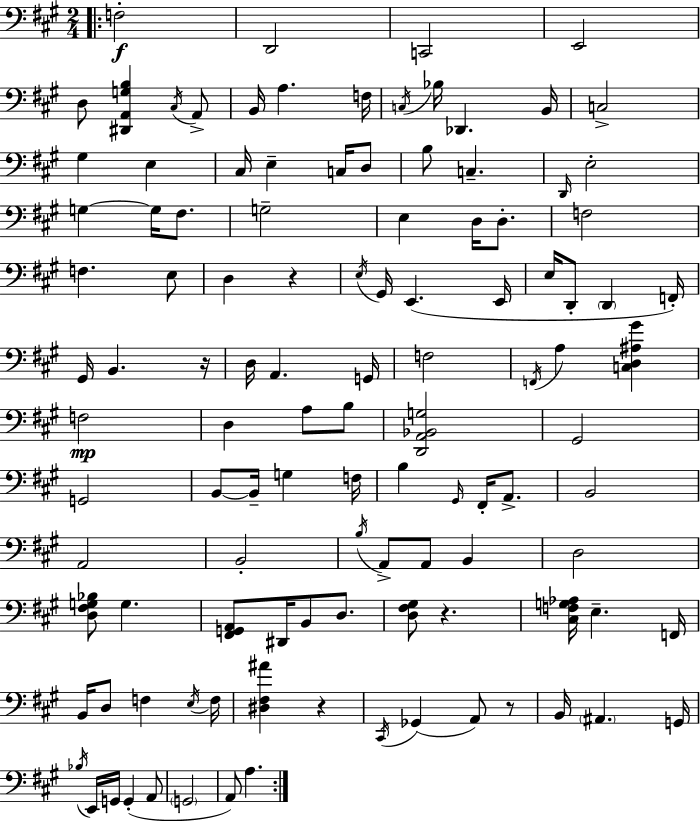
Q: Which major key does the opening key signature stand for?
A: A major